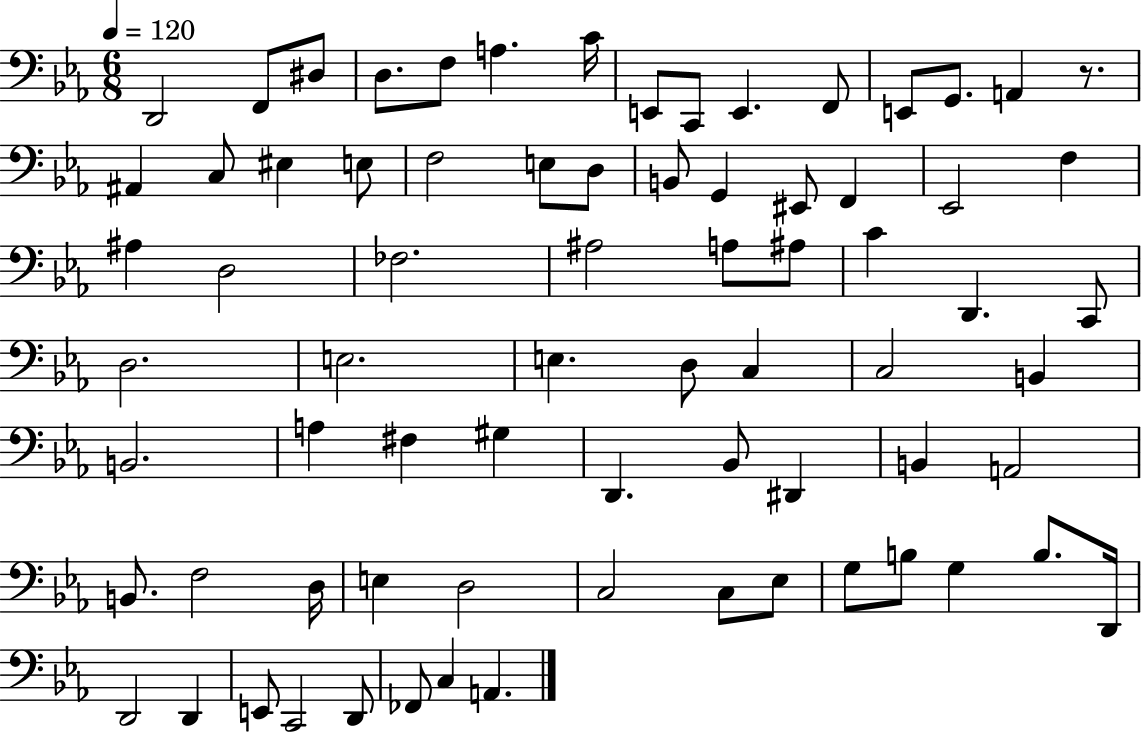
X:1
T:
M:6/8
L:1/8
Q:1/4=120
K:Eb clef=bass
D,,4 F,, ^D, | D,3/2 F, =A,3 C/2 | =E,, C,, =E,,3 F,, | =E,, G,,3/2 =A,,2 z3/2 |
^A,,2 C, ^E,2 =E, | F,4 =E, D, | =B,, G,,2 ^E,, F,,2 | E,,4 F,2 |
^A,2 D,4 | _F,6 | ^A,4 =A, ^A, | C2 D,,3 C,, |
D,6 | =E,6 | =E,3 D, C,2 | C,4 =B,,2 |
=B,,6 | =A,2 ^F,2 ^G,2 | D,,3 B,, ^D,,2 | =B,,2 =A,,4 |
=B,,3/2 F,4 D,/2 | =E,2 D,4 | C,4 C, E, | G, =B, G,2 =B,3/2 D,,/2 |
D,,4 D,,2 | =E,, C,,4 D,, | _F,, C,2 =A,,3 |]